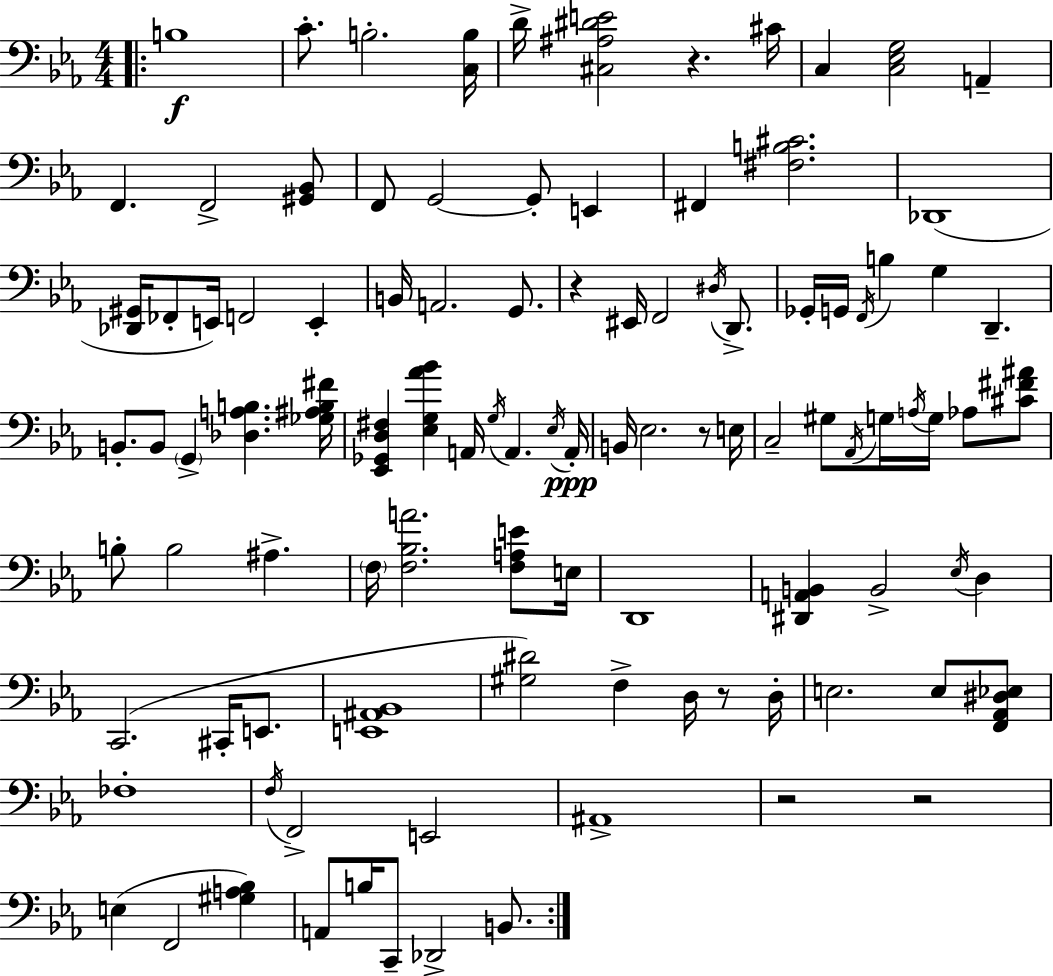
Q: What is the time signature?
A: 4/4